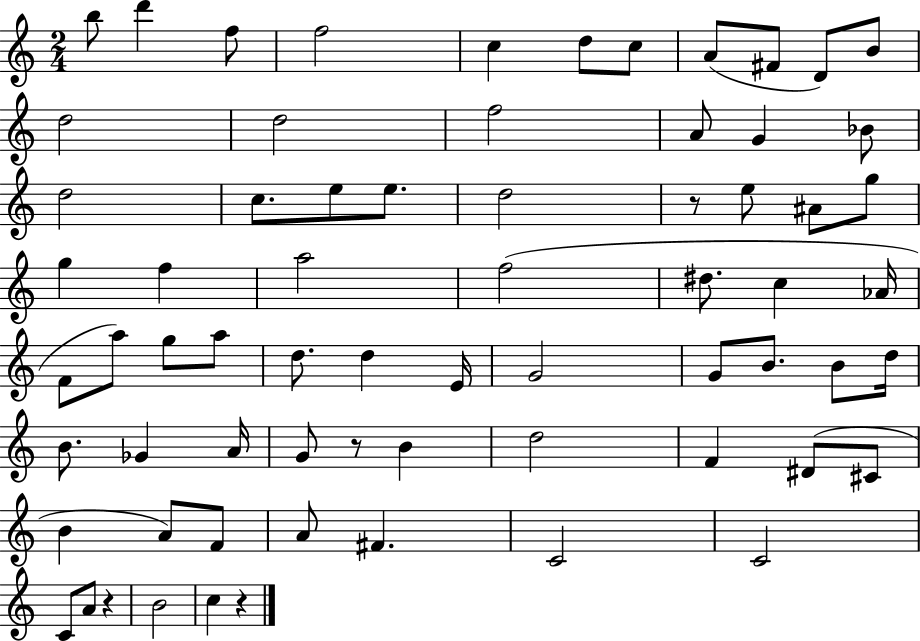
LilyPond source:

{
  \clef treble
  \numericTimeSignature
  \time 2/4
  \key c \major
  b''8 d'''4 f''8 | f''2 | c''4 d''8 c''8 | a'8( fis'8 d'8) b'8 | \break d''2 | d''2 | f''2 | a'8 g'4 bes'8 | \break d''2 | c''8. e''8 e''8. | d''2 | r8 e''8 ais'8 g''8 | \break g''4 f''4 | a''2 | f''2( | dis''8. c''4 aes'16 | \break f'8 a''8) g''8 a''8 | d''8. d''4 e'16 | g'2 | g'8 b'8. b'8 d''16 | \break b'8. ges'4 a'16 | g'8 r8 b'4 | d''2 | f'4 dis'8( cis'8 | \break b'4 a'8) f'8 | a'8 fis'4. | c'2 | c'2 | \break c'8 a'8 r4 | b'2 | c''4 r4 | \bar "|."
}